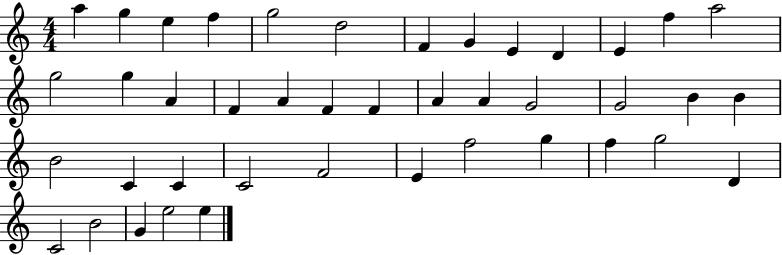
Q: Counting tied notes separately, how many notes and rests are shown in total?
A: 42